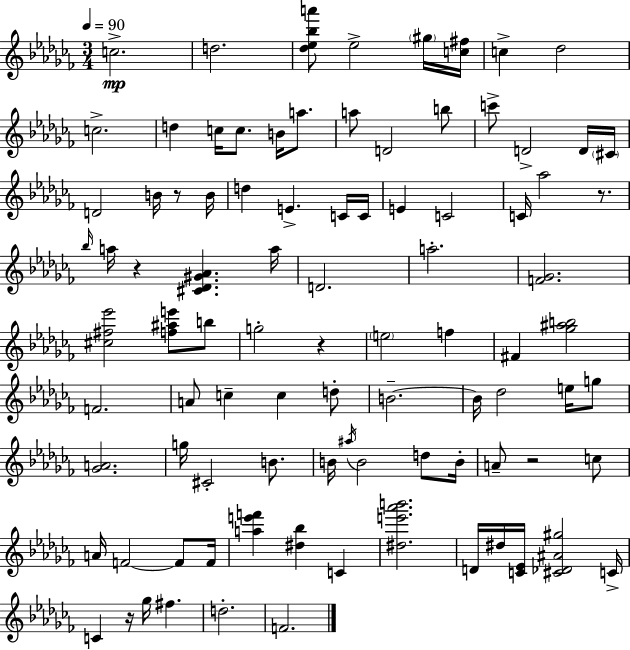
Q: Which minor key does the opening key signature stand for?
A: Ab minor